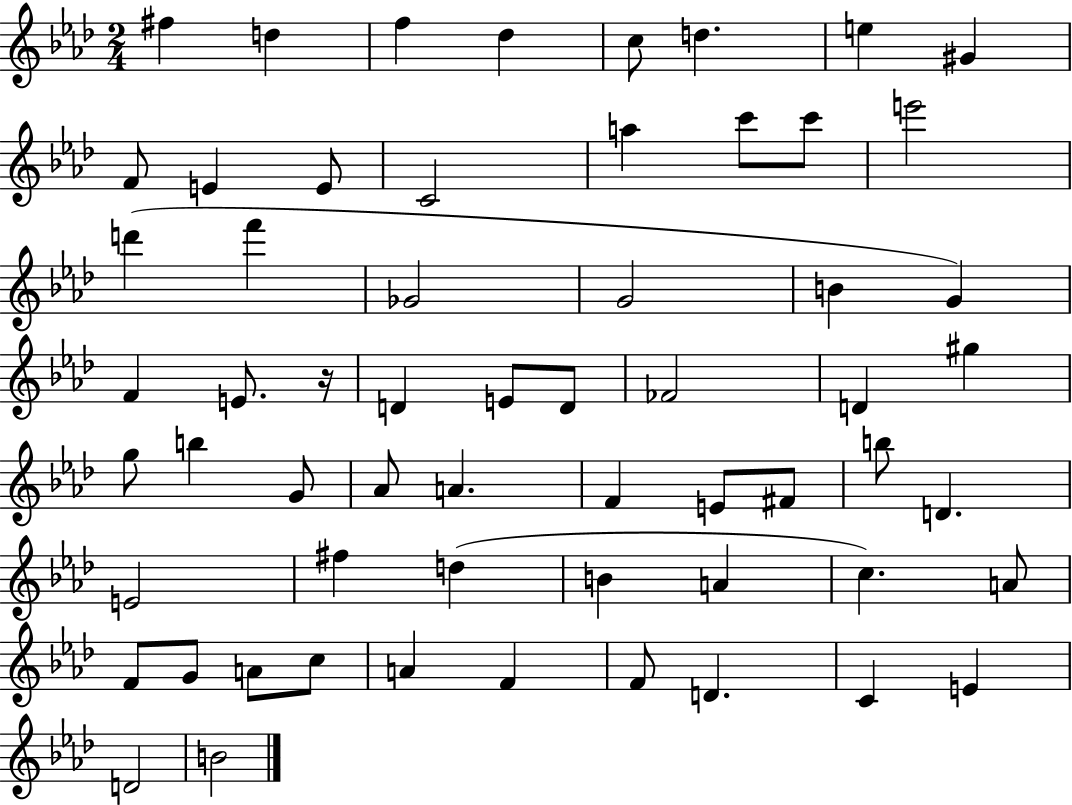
X:1
T:
M:2/4
L:1/8
K:Ab
^f2 =d2 | f2 d2 | c =d3 | =e2 ^G2 |
F =E2 =E | C4 | =a2 c' c' | =e'4 |
(=d'2 f'2 | _G4 | G4 | =B2 G2) |
F2 =E3/2 z/2 | =D2 =E =D | _F4 | =D2 ^g2 |
g =b2 G | A =A3 | F2 =E ^F | =b =D3 |
=E4 | ^f2 (=d2 | =B2 =A2 | c3) =A |
F G =A c | =A2 F2 | F =D3 | C2 =E2 |
=D4 | =B4 |]